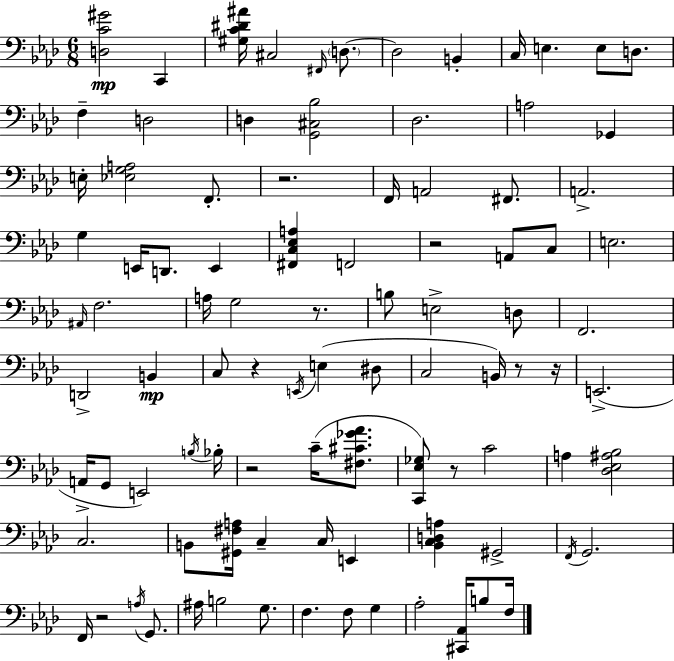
[D3,C4,G#4]/h C2/q [G#3,C4,D#4,A#4]/s C#3/h {F#2/s} D3/e. D3/h B2/q C3/s E3/q. E3/e D3/e. F3/q D3/h D3/q [G2,C#3,Bb3]/h Db3/h. A3/h Gb2/q E3/s [Eb3,G3,A3]/h F2/e. R/h. F2/s A2/h F#2/e. A2/h. G3/q E2/s D2/e. E2/q [F#2,C3,Eb3,A3]/q F2/h R/h A2/e C3/e E3/h. {A#2/s} F3/h. A3/s G3/h R/e. B3/e E3/h D3/e F2/h. D2/h B2/q C3/e R/q {E2/s} E3/q D#3/e C3/h B2/s R/e R/s E2/h. A2/s G2/e E2/h {B3/s} Bb3/s R/h C4/s [F#3,C#4,Gb4,Ab4]/e. [C2,Eb3,Gb3]/e R/e C4/h A3/q [Db3,Eb3,A#3,Bb3]/h C3/h. B2/e [G#2,F#3,A3]/s C3/q C3/s E2/q [Bb2,C3,D3,A3]/q G#2/h {F2/s} G2/h. F2/s R/h {A3/s} G2/e. A#3/s B3/h G3/e. F3/q. F3/e G3/q Ab3/h [C#2,Ab2]/s B3/e F3/s